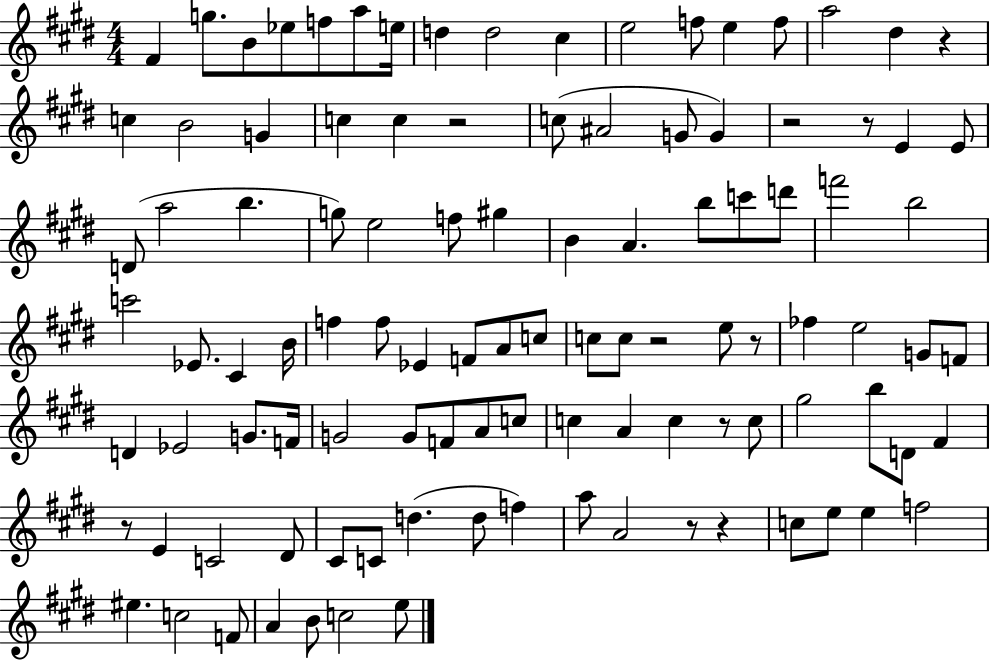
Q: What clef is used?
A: treble